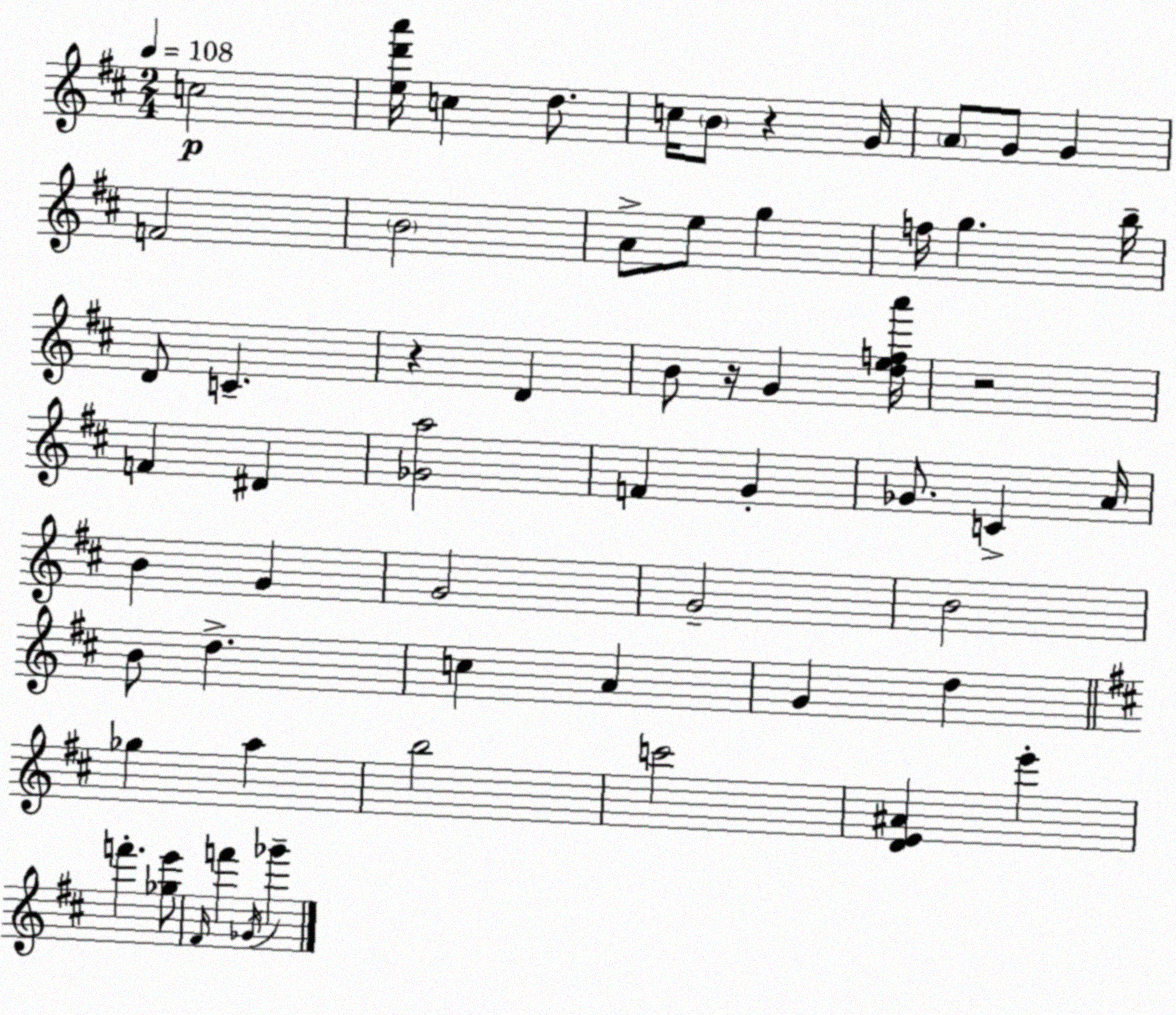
X:1
T:
M:2/4
L:1/8
Q:1/4=108
K:D
!p!=c4 | [ed'a']/2 =c2 d3/2 | =c/2 B z2 G/2 | A G G2 |
=F4 | B4 | !accent!A e g2 | =f/2 g3 !tenuto!b/2 |
D !tenuto!=C3 | z2 D2 | B z/2 G2 [de=fa']/2 | z4 |
=F2 ^D2 | [_Ga]4 | =F2 .G2 | _G3/2 !accent!=C2 A/2 |
B2 G2 | G4 | !tenuto!G4 | B4 |
B !accent!d3 | =c2 A2 | G2 d2 ||
K:Bm
_g2 a2 | b4 | =c'4 | [DE^A]2 .e'2 |
.=f'3 [_ge'] | {F/2} =f'2 {/_G/2} !tenuto!_g'2 |]